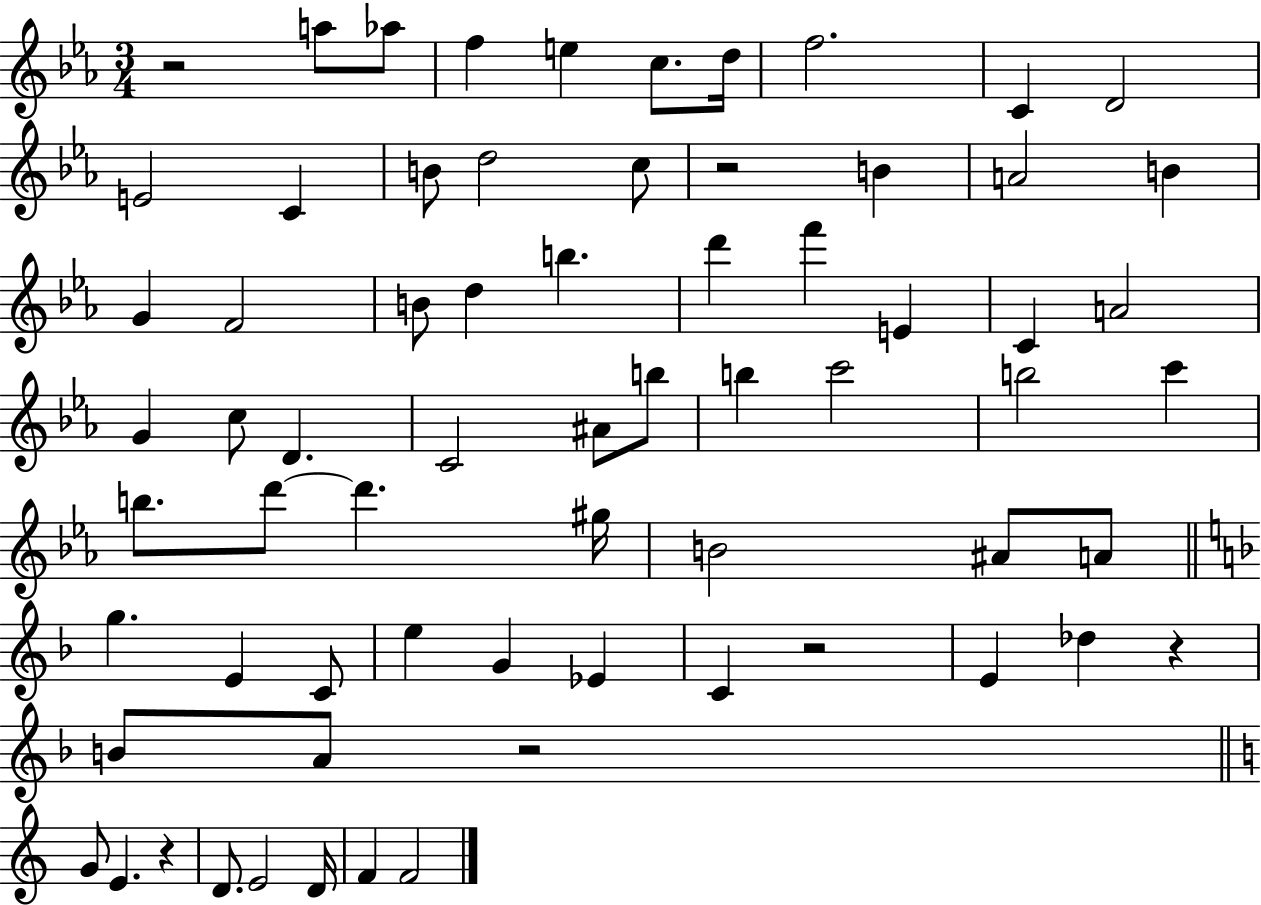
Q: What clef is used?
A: treble